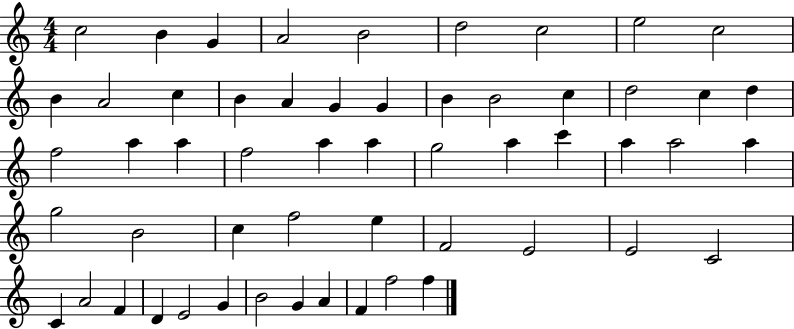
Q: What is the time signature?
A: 4/4